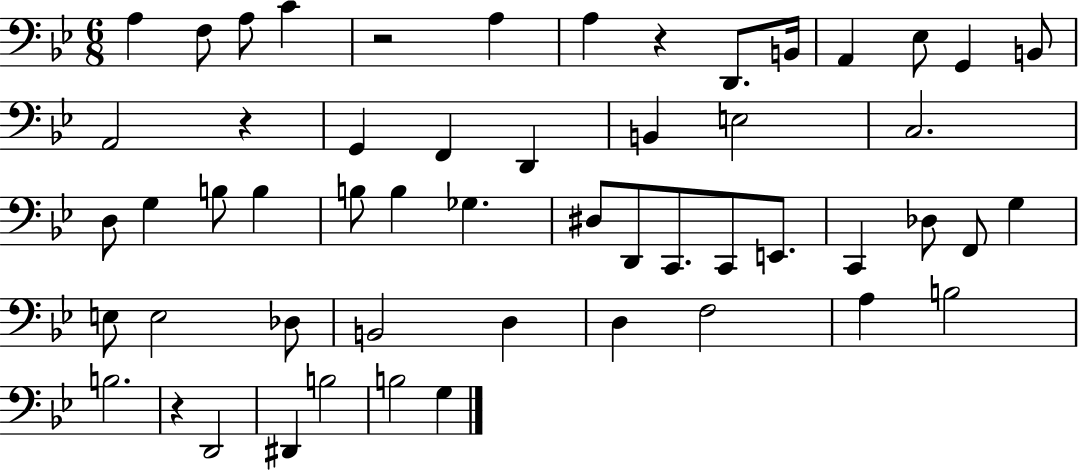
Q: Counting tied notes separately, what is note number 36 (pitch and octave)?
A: E3